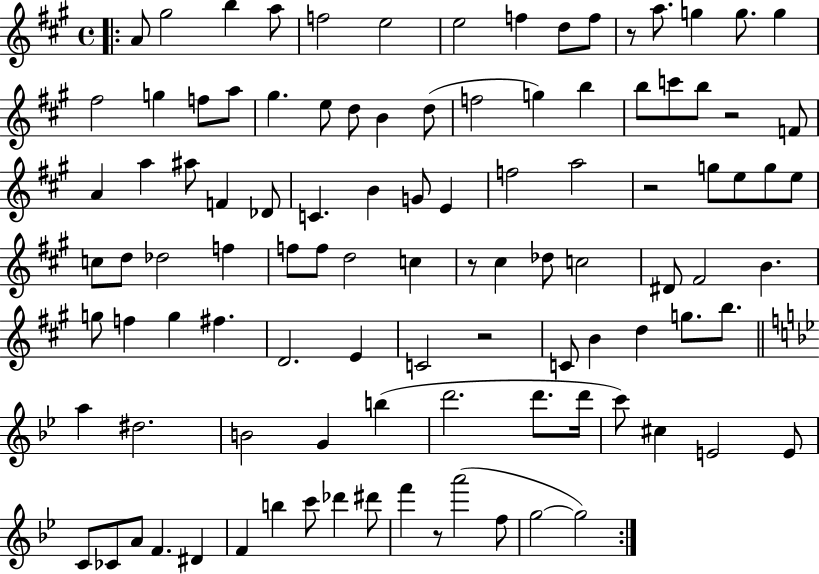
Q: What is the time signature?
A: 4/4